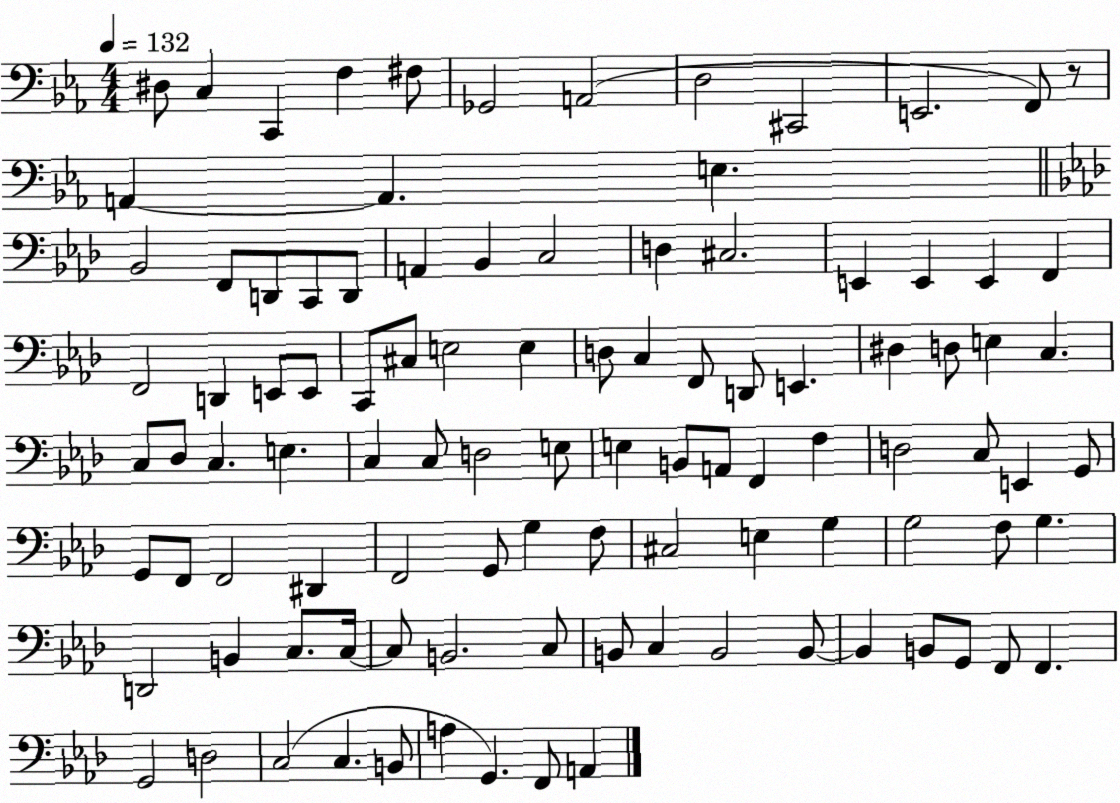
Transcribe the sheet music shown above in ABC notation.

X:1
T:
M:4/4
L:1/8
Q:1/4=132
K:Eb clef=bass
^D, C,2 C,,2 F,2 ^F, | _G,,4 (=A,,4 | D,4 ^C,,4 | =E,,6 F,,) z |
=A,,2- =A,,3 =E,3 ||
K:Ab clef=bass
B,,4 F,, =D,, C,, =D,, | =A,,2 B,,2 C,4 | =D,2 ^C,6 | =E,,2 =E,,2 =E,,2 F,,2 |
F,,4 =D,,2 =E,, =E,, | C,, ^C, =E,4 =E,2 | =D, C,2 F,, =D,, =E,,3 | ^D,2 =D, =E,2 C,3 |
C, D, C,3 =E,3 | C,2 C, =D,4 =E, | =E,2 =B,, =A,, F,,2 F,2 | =D,4 C, =E,,2 G,, |
G,, F,, F,,4 ^D,,2 | F,,4 G,, G,2 F, | ^C,4 =E,2 G,2 | G,4 F, G,3 |
=D,,4 =B,,2 C,3/2 C,/2- | C, =B,,6 C, | =B,, C,2 =B,,4 =B,,- | =B,,2 =B,, G,, F,, F,,3 |
G,,4 =D,4 | (C,4 C,3 =B,, | =A,2 G,,3) F,, =A,,2 |]